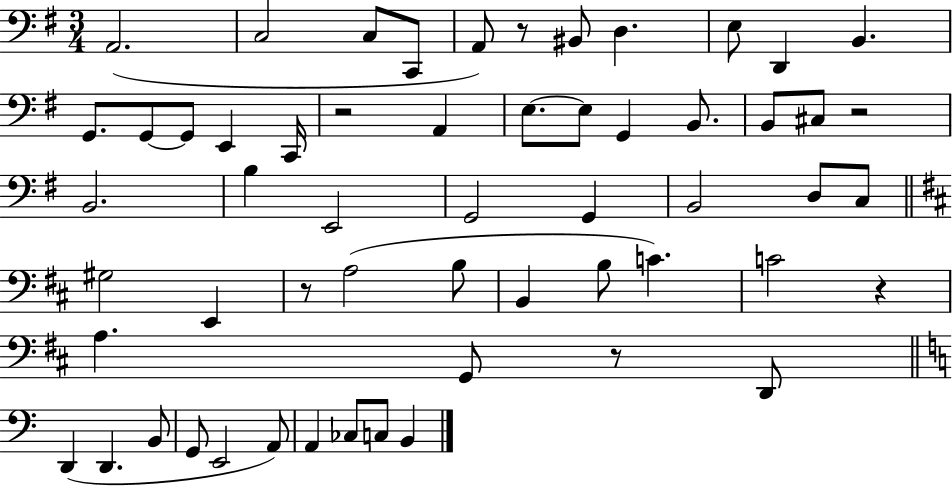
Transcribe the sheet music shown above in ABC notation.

X:1
T:
M:3/4
L:1/8
K:G clef=bass
(A,,6 | C,4 C, C,, | A,,) z ^B,, D,3 | E, D,,2 B,,3 |
G,,3/2 G,,- G,, E,,2 C,,/2 | z4 A,,2 | E,3/2- E, G,,2 B,,3/2 | B,, ^C, z4 |
B,,6 | B,2 E,,4 | G,,4 G,,2 | B,,4 D, C, ||
K:D clef=bass
^G,4 E,,2 | z (A,4 B, | B,,2 B, =C3) | =C4 z2 |
A,3 G,, z D,, ||
K:C clef=bass
(D,,2 D,,3 B,, | G,, E,,4 A,,) | A,,2 _C, =C, B,,2 |]